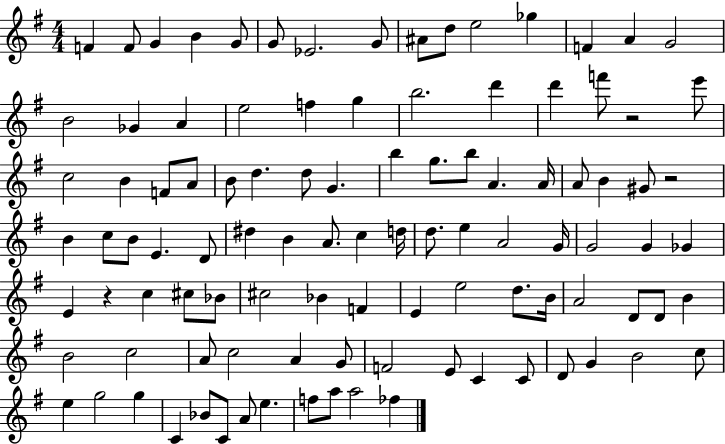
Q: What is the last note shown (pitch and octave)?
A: Fb5